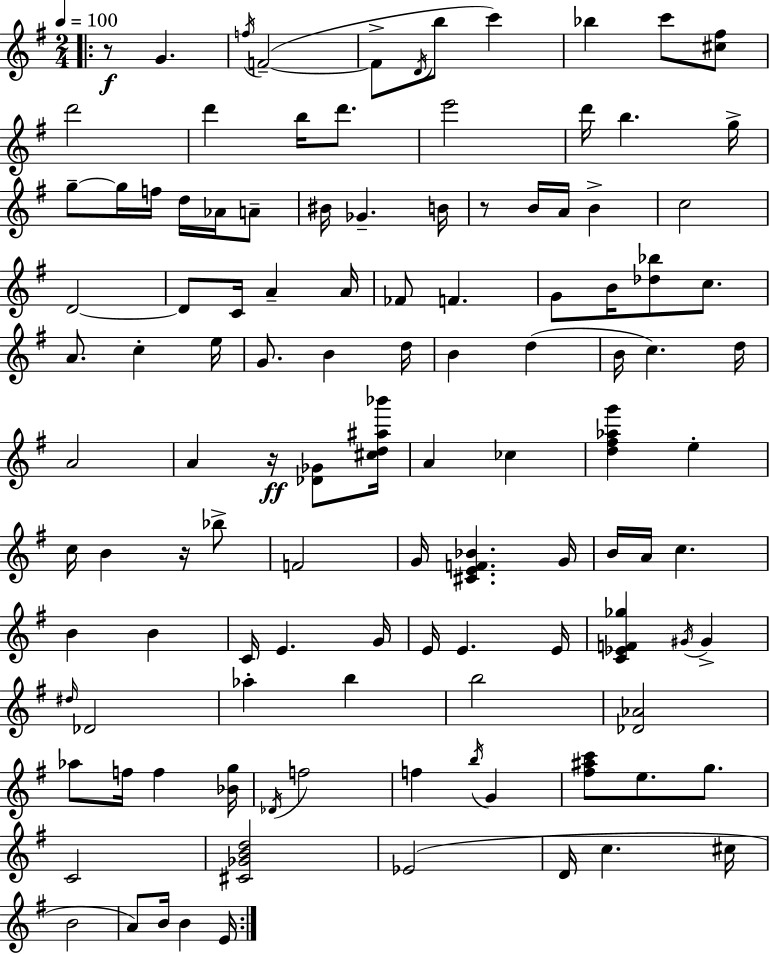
R/e G4/q. {F5/s} F4/h F4/e {D4/s} B5/e C6/q Bb5/q C6/e [C#5,F#5]/e D6/h D6/q B5/s D6/e. E6/h D6/s B5/q. G5/s G5/e G5/s F5/s D5/s Ab4/s A4/e B#4/s Gb4/q. B4/s R/e B4/s A4/s B4/q C5/h D4/h D4/e C4/s A4/q A4/s Fb4/e F4/q. G4/e B4/s [Db5,Bb5]/e C5/e. A4/e. C5/q E5/s G4/e. B4/q D5/s B4/q D5/q B4/s C5/q. D5/s A4/h A4/q R/s [Db4,Gb4]/e [C#5,D5,A#5,Bb6]/s A4/q Cb5/q [D5,F#5,Ab5,G6]/q E5/q C5/s B4/q R/s Bb5/e F4/h G4/s [C#4,E4,F4,Bb4]/q. G4/s B4/s A4/s C5/q. B4/q B4/q C4/s E4/q. G4/s E4/s E4/q. E4/s [C4,Eb4,F4,Gb5]/q {G#4/s} G#4/q {D#5/s} Db4/h Ab5/q B5/q B5/h [Db4,Ab4]/h Ab5/e F5/s F5/q [Bb4,G5]/s {Db4/s} F5/h F5/q {B5/s} G4/q [F#5,A#5,C6]/e E5/e. G5/e. C4/h [C#4,Gb4,B4,D5]/h Eb4/h D4/s C5/q. C#5/s B4/h A4/e B4/s B4/q E4/s